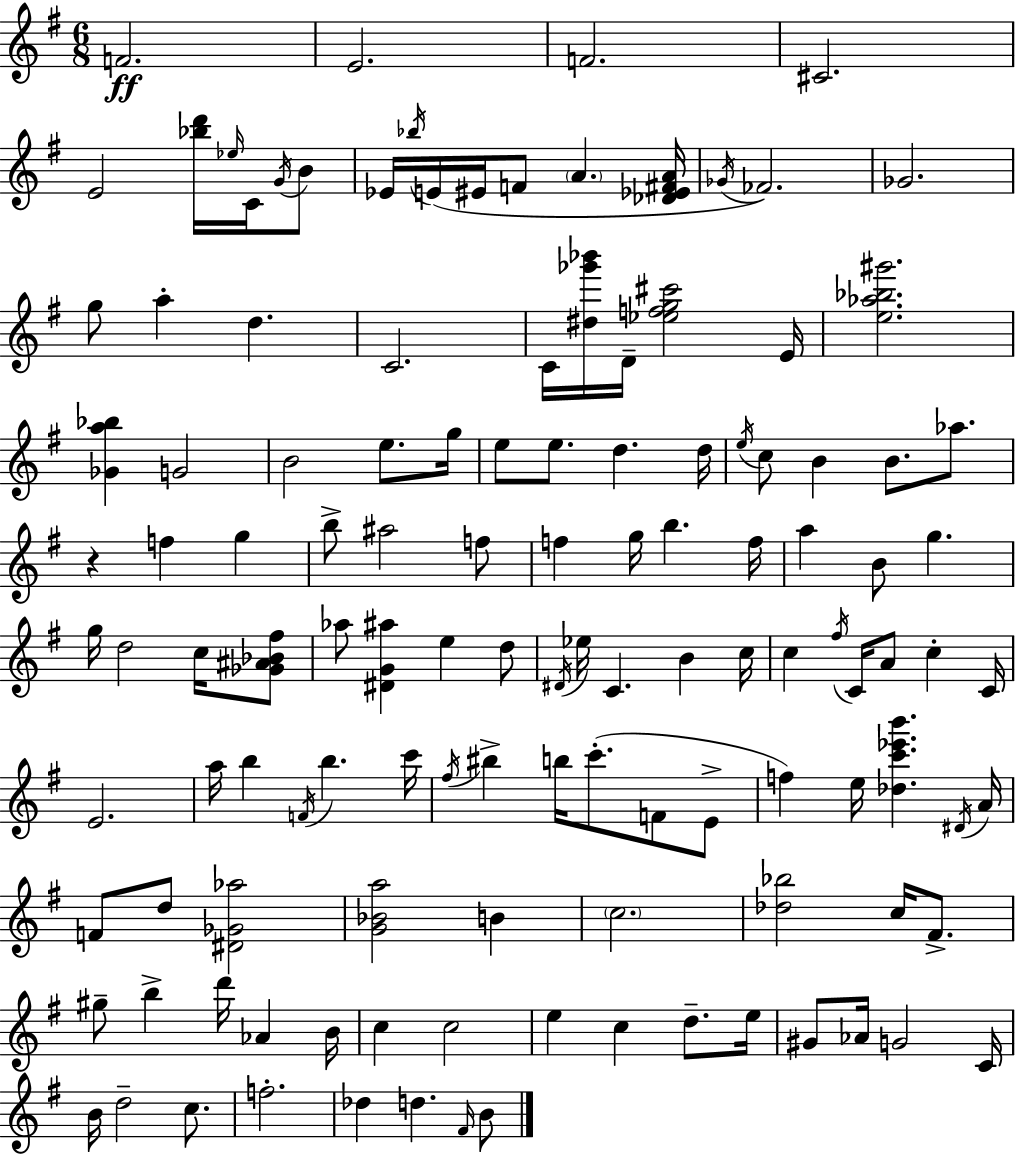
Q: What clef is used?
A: treble